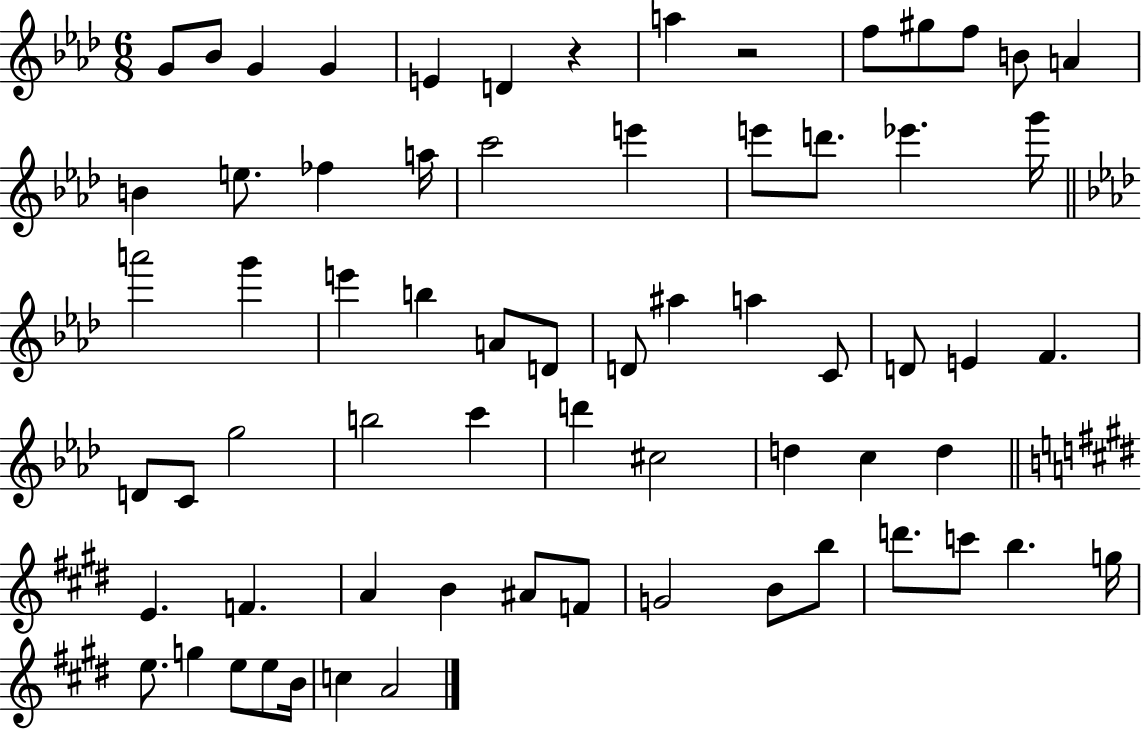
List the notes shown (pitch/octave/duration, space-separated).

G4/e Bb4/e G4/q G4/q E4/q D4/q R/q A5/q R/h F5/e G#5/e F5/e B4/e A4/q B4/q E5/e. Fb5/q A5/s C6/h E6/q E6/e D6/e. Eb6/q. G6/s A6/h G6/q E6/q B5/q A4/e D4/e D4/e A#5/q A5/q C4/e D4/e E4/q F4/q. D4/e C4/e G5/h B5/h C6/q D6/q C#5/h D5/q C5/q D5/q E4/q. F4/q. A4/q B4/q A#4/e F4/e G4/h B4/e B5/e D6/e. C6/e B5/q. G5/s E5/e. G5/q E5/e E5/e B4/s C5/q A4/h